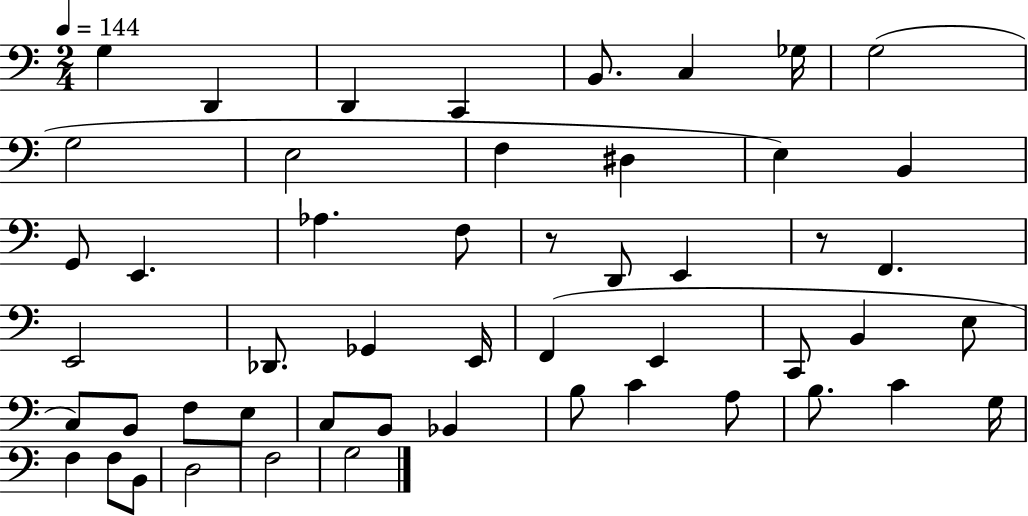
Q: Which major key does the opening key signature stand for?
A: C major